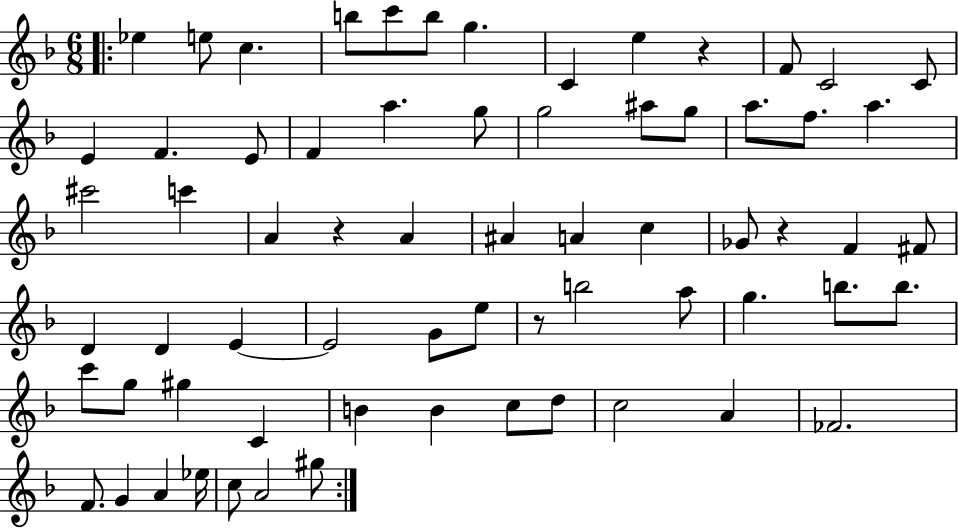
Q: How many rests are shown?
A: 4